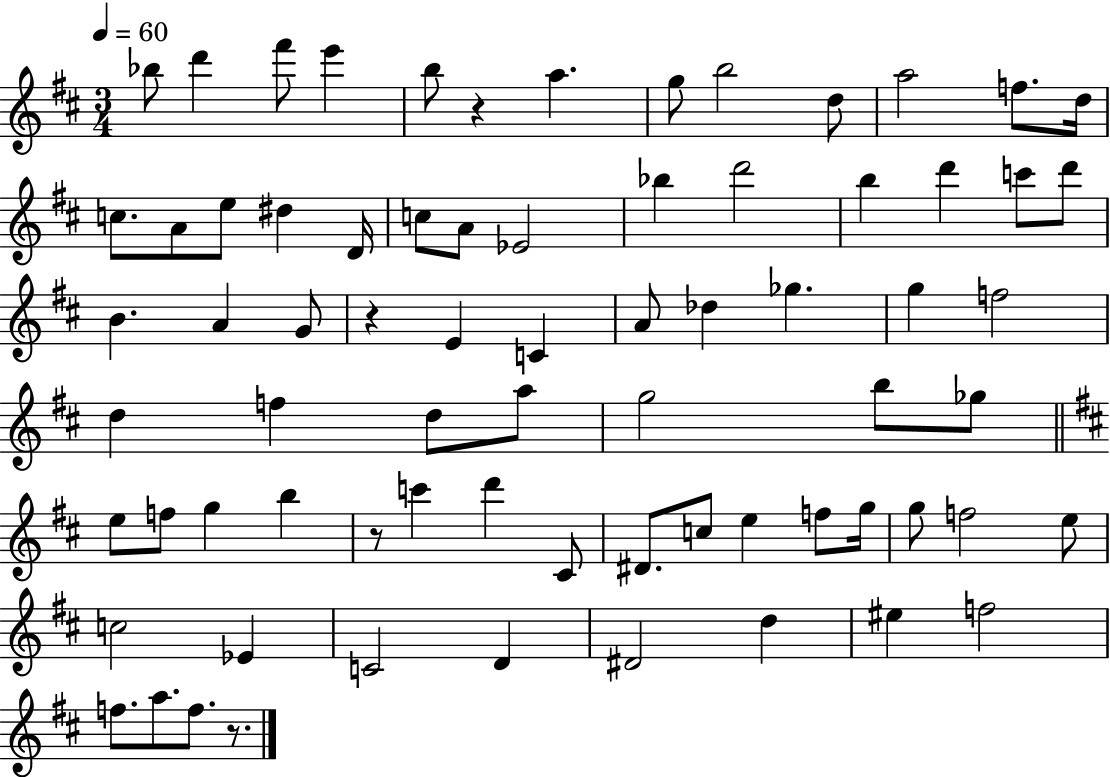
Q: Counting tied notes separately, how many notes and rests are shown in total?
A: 73